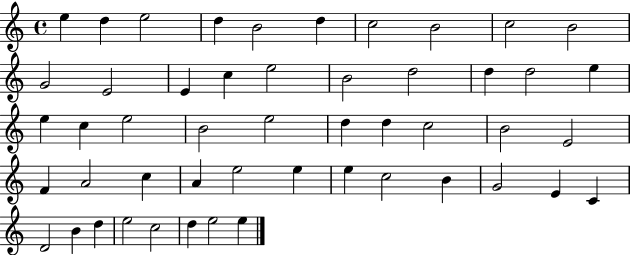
X:1
T:
M:C
L:1/8
K:C
e2 d2 e4 | d2 B4 d2 | c4 B4 | c4 B4 |
G4 E4 | E2 c2 e4 | B4 d4 | d2 d4 e2 |
e2 c2 e4 | B4 e4 | d2 d2 c4 | B4 E4 |
F2 A4 c2 | A2 e4 e2 | e2 c4 B2 | G4 E2 C2 |
D4 B2 d2 | e4 c4 | d2 e4 e2 |]